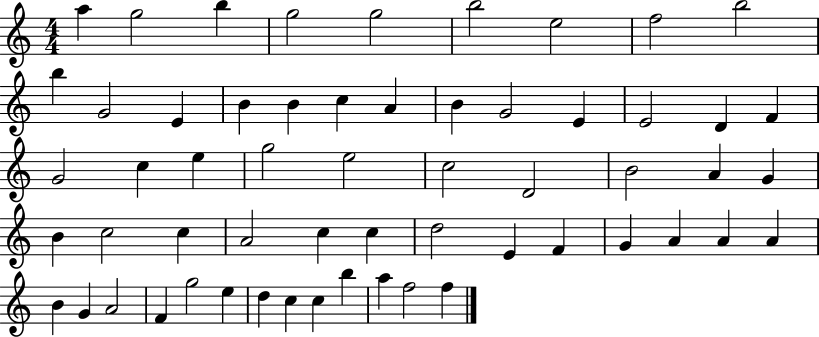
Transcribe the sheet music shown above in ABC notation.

X:1
T:
M:4/4
L:1/8
K:C
a2 g4 b2 | g4 g4 | b4 e4 | f4 b4 |
b2 G4 E2 | B2 B2 c2 A2 | B2 G4 E2 | E4 D2 F2 |
G4 c2 e2 | g4 e4 | c4 D4 | B4 A2 G2 |
B2 c4 c2 | A4 c2 c2 | d4 E2 F2 | G2 A2 A2 A2 |
B2 G2 A4 | F2 g4 e2 | d2 c2 c2 b2 | a2 f4 f2 |]